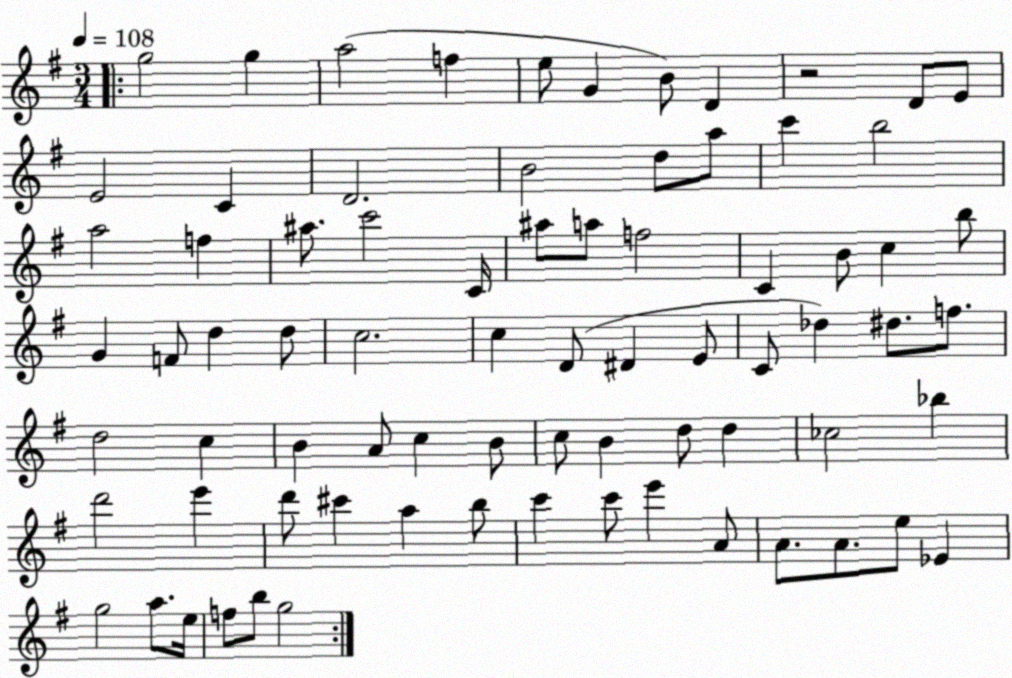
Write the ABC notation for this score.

X:1
T:
M:3/4
L:1/8
Q:1/4=108
K:G
|: g4 g2 | (a4 =f2 | e G2 B) D2 | z4 D E |
E4 C2 | D6 | B4 d a | c'2 b4 |
a4 =f2 | ^a3/2 c'4 C/2 | ^a =a =f4 | C2 B c2 b |
G2 =F d2 d | c6 | c2 (D ^D2 E | C _d2) ^d3/2 =f3/2 |
d4 c2 | B2 A c2 B | c B2 d d2 | _c4 _b2 |
d'4 e'2 | d' ^c'2 a2 b | c'2 c' e'2 A | A3/2 A3/2 e _E2 |
g4 a3/2 e/2 | =f b g4 :|